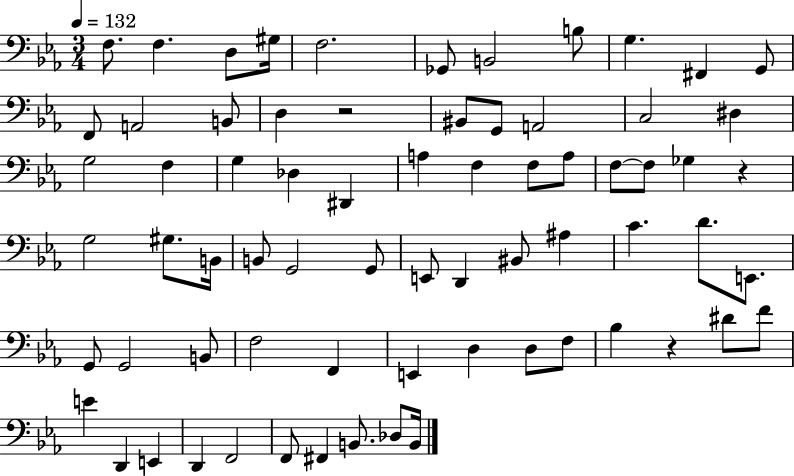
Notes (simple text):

F3/e. F3/q. D3/e G#3/s F3/h. Gb2/e B2/h B3/e G3/q. F#2/q G2/e F2/e A2/h B2/e D3/q R/h B#2/e G2/e A2/h C3/h D#3/q G3/h F3/q G3/q Db3/q D#2/q A3/q F3/q F3/e A3/e F3/e F3/e Gb3/q R/q G3/h G#3/e. B2/s B2/e G2/h G2/e E2/e D2/q B#2/e A#3/q C4/q. D4/e. E2/e. G2/e G2/h B2/e F3/h F2/q E2/q D3/q D3/e F3/e Bb3/q R/q D#4/e F4/e E4/q D2/q E2/q D2/q F2/h F2/e F#2/q B2/e. Db3/e B2/s